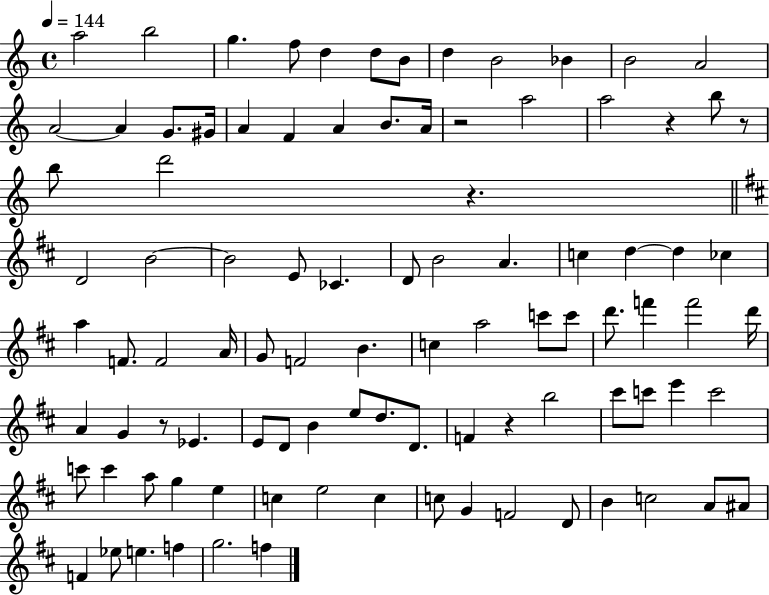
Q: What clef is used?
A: treble